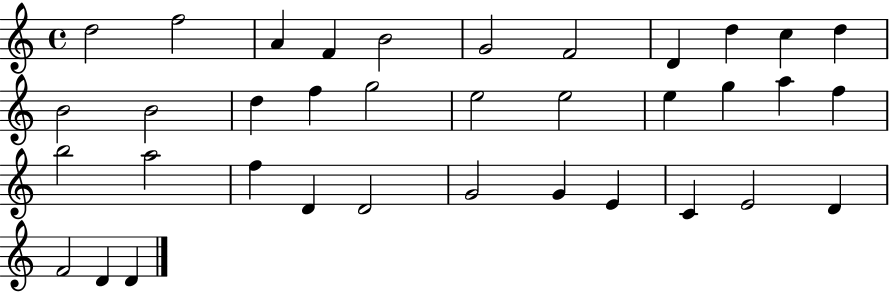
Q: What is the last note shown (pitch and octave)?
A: D4